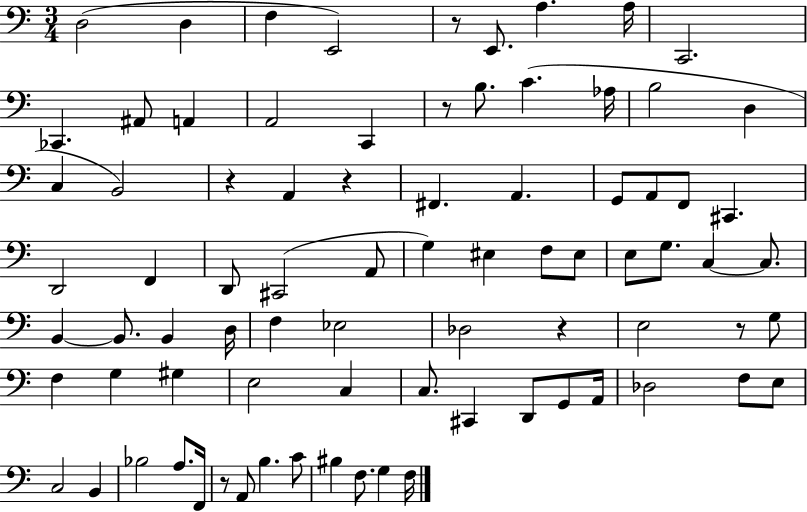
X:1
T:
M:3/4
L:1/8
K:C clef=bass
(D,4 D,2 | F,2 E,,4) | z E,,3/2 A,3 A,/2 | C,,6 |
_C,,3 ^A,, =A,,2 | A,,4 C,,2 | z B,3/2 (C3 _A,/2 | B,4 D,2 |
C,2 B,,4) | z2 A,,2 z2 | ^F,,3 A,,3 | G,, A,, F,, ^C,,3 |
D,,4 F,,2 | D,, (^C,,4 A,, | G,2) ^E,2 F, ^E, | E, G,3/2 C,2- C,3/2 |
B,,2- B,,3/2 B,,2 D,/2 | F,2 _E,4 | _D,4 z2 | E,4 z G, |
F,2 G,2 ^G,2 | E,4 C,2 | C,3/2 ^C,,2 D,, G,, A,,/2 | _D,4 F, E, |
C,4 B,,2 | _B,4 A,3/2 F,,/2 | z A,, B,3 C | ^B,2 F,3/2 G,2 F,/2 |]